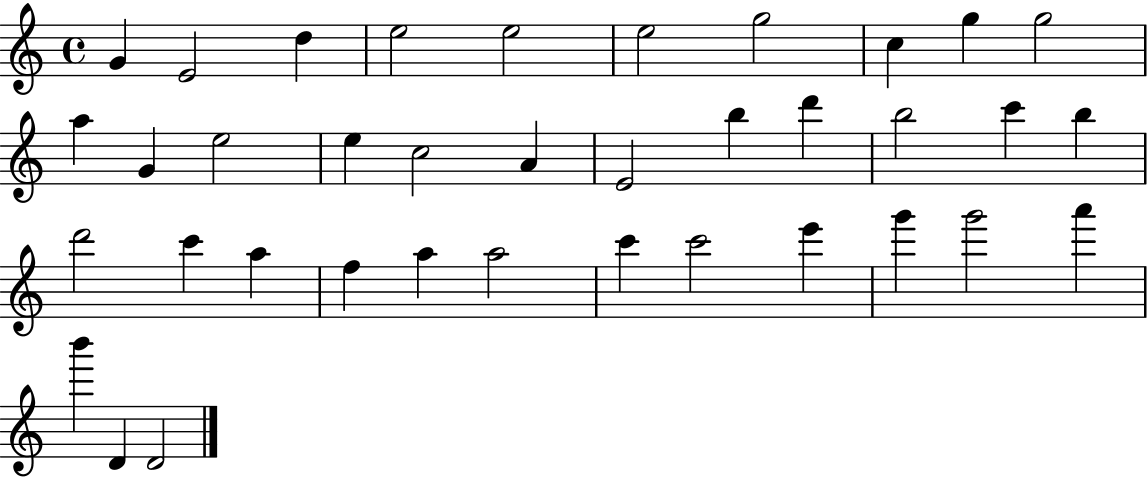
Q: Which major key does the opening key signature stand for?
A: C major